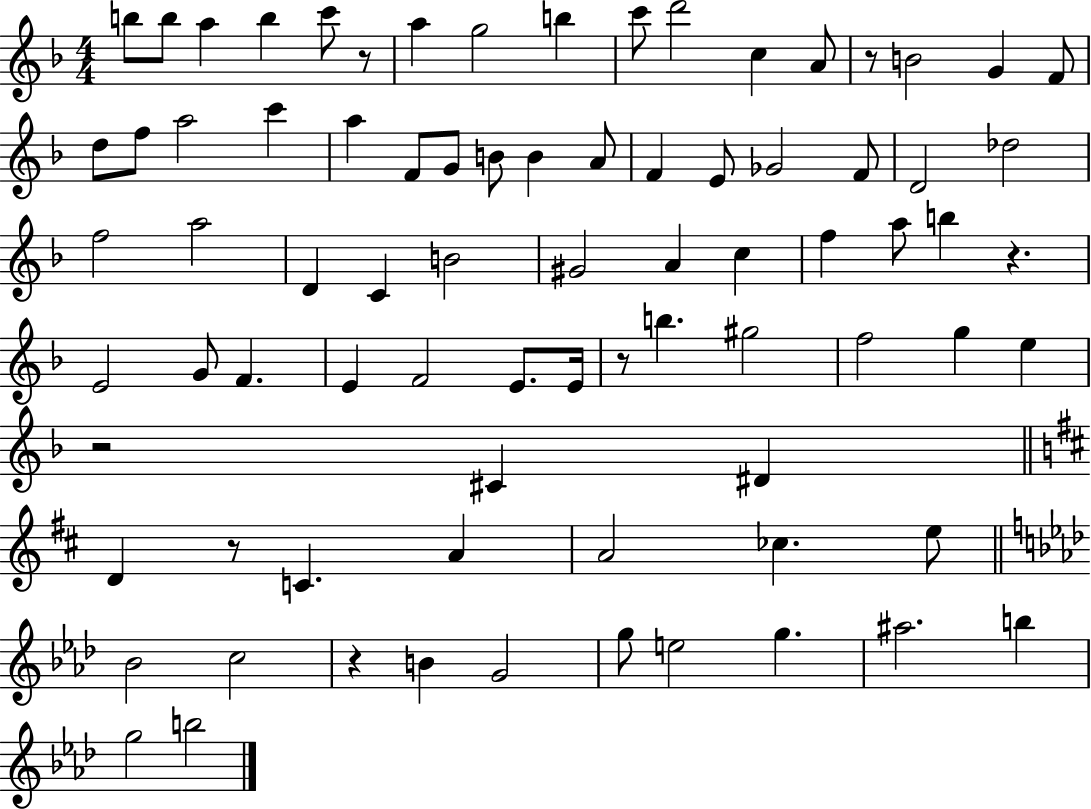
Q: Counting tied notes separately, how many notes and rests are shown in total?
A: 80